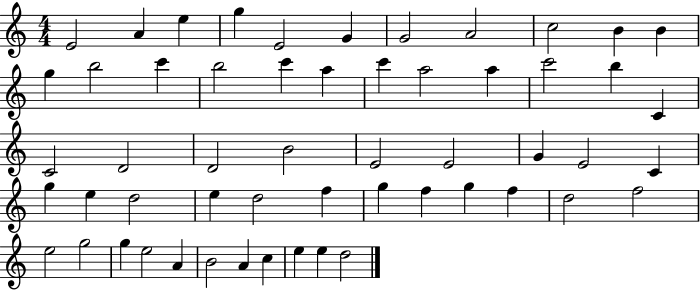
{
  \clef treble
  \numericTimeSignature
  \time 4/4
  \key c \major
  e'2 a'4 e''4 | g''4 e'2 g'4 | g'2 a'2 | c''2 b'4 b'4 | \break g''4 b''2 c'''4 | b''2 c'''4 a''4 | c'''4 a''2 a''4 | c'''2 b''4 c'4 | \break c'2 d'2 | d'2 b'2 | e'2 e'2 | g'4 e'2 c'4 | \break g''4 e''4 d''2 | e''4 d''2 f''4 | g''4 f''4 g''4 f''4 | d''2 f''2 | \break e''2 g''2 | g''4 e''2 a'4 | b'2 a'4 c''4 | e''4 e''4 d''2 | \break \bar "|."
}